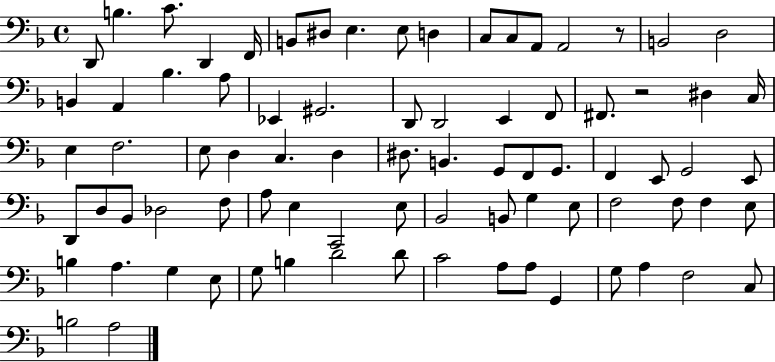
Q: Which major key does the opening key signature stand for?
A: F major